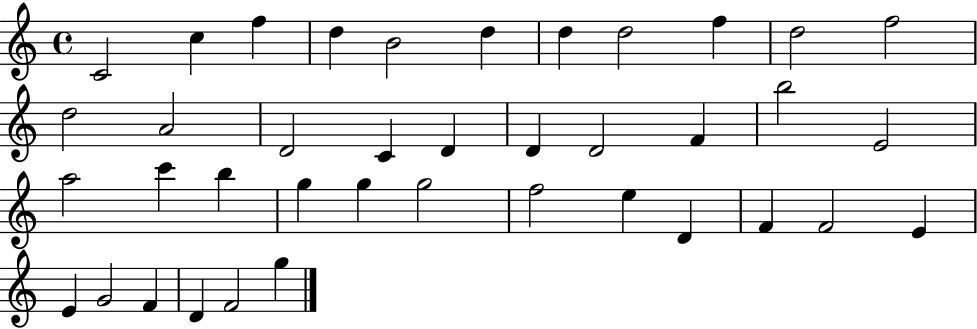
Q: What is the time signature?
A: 4/4